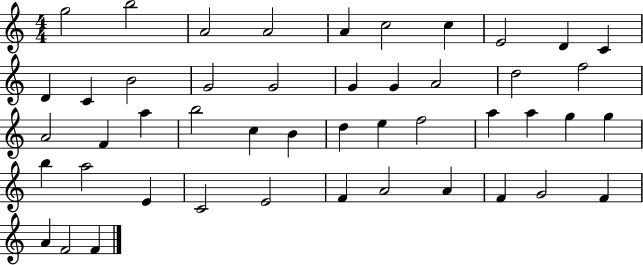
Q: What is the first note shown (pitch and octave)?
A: G5